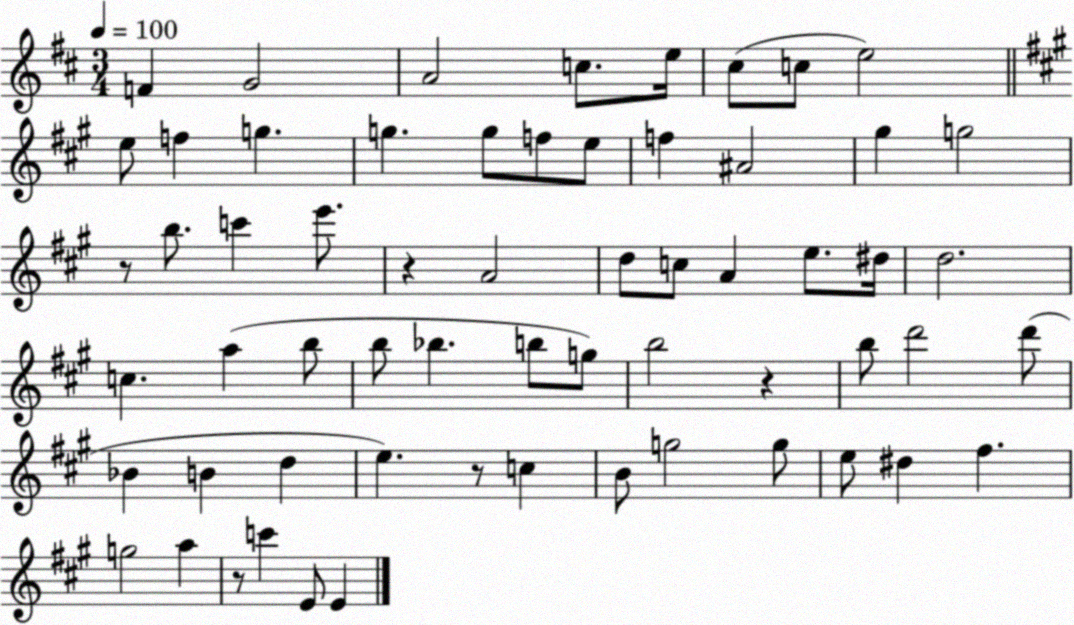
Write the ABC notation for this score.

X:1
T:
M:3/4
L:1/8
Q:1/4=100
K:D
=F2 G4 | A4 =c3/2 e/2 | (c =c e4) ||
K:A
e =f2 =g3 | =g3 =g =f e | =f2 ^A4 | g2 =g4 |
z b3/2 =c'2 e'3/2 | z2 A4 | d =c A2 e3/2 ^d/2 | d6 |
=c3 (a2 b | b _b3 =b =g) | b4 z2 | b d'4 (d' |
_B2 =B2 d2 | e3) z =c2 | B =g4 =g | e ^d2 f3 |
=g4 a2 | z =c'2 E E2 |]